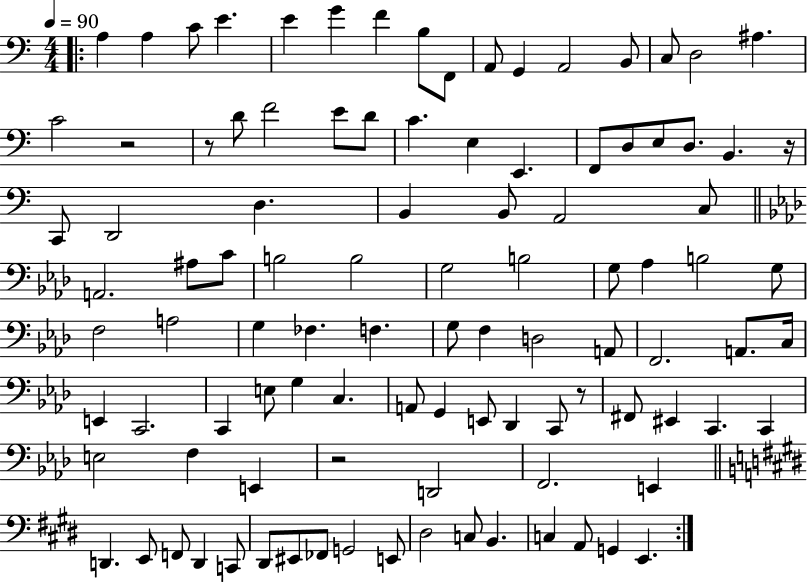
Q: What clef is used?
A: bass